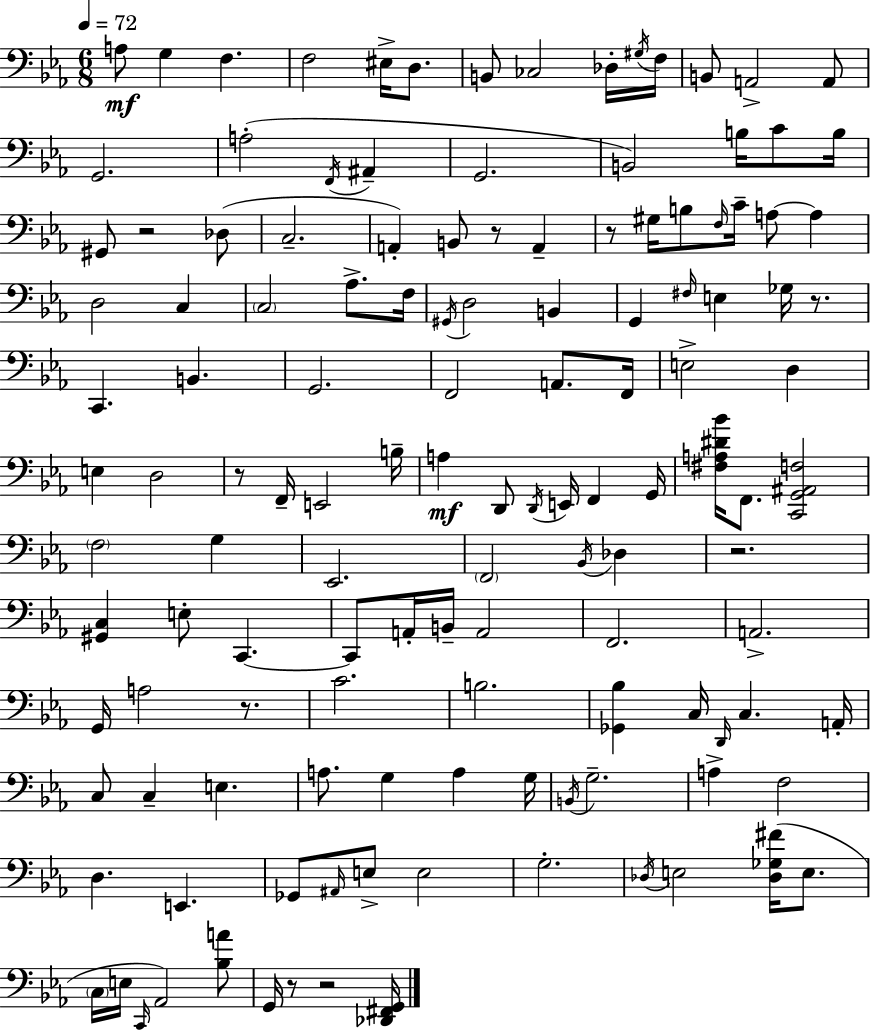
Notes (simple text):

A3/e G3/q F3/q. F3/h E#3/s D3/e. B2/e Cb3/h Db3/s {G#3/s} F3/s B2/e A2/h A2/e G2/h. A3/h {F2/s} A#2/q G2/h. B2/h B3/s C4/e B3/s G#2/e R/h Db3/e C3/h. A2/q B2/e R/e A2/q R/e G#3/s B3/e {F3/s} C4/s A3/e A3/q D3/h C3/q C3/h Ab3/e. F3/s {G#2/s} D3/h B2/q G2/q {F#3/s} E3/q Gb3/s R/e. C2/q. B2/q. G2/h. F2/h A2/e. F2/s E3/h D3/q E3/q D3/h R/e F2/s E2/h B3/s A3/q D2/e {D2/s} E2/s F2/q G2/s [F#3,A3,D#4,Bb4]/s F2/e. [C2,G2,A#2,F3]/h F3/h G3/q Eb2/h. F2/h {Bb2/s} Db3/q R/h. [G#2,C3]/q E3/e C2/q. C2/e A2/s B2/s A2/h F2/h. A2/h. G2/s A3/h R/e. C4/h. B3/h. [Gb2,Bb3]/q C3/s {D2/s} C3/q. A2/s C3/e C3/q E3/q. A3/e. G3/q A3/q G3/s {B2/s} G3/h. A3/q F3/h D3/q. E2/q. Gb2/e {A#2/s} E3/e E3/h G3/h. {Db3/s} E3/h [Db3,Gb3,F#4]/s E3/e. C3/s E3/s {C2/s} Ab2/h [Bb3,A4]/e G2/s R/e R/h [Db2,F#2,G2]/s